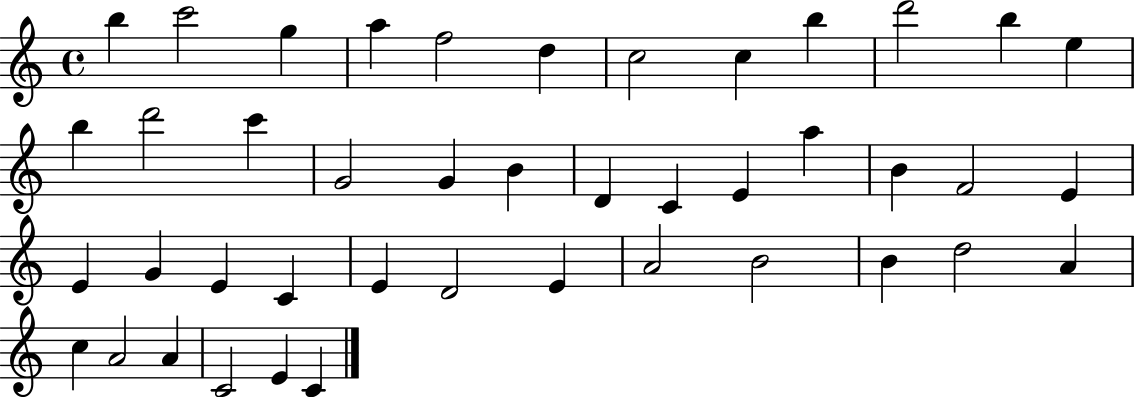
B5/q C6/h G5/q A5/q F5/h D5/q C5/h C5/q B5/q D6/h B5/q E5/q B5/q D6/h C6/q G4/h G4/q B4/q D4/q C4/q E4/q A5/q B4/q F4/h E4/q E4/q G4/q E4/q C4/q E4/q D4/h E4/q A4/h B4/h B4/q D5/h A4/q C5/q A4/h A4/q C4/h E4/q C4/q